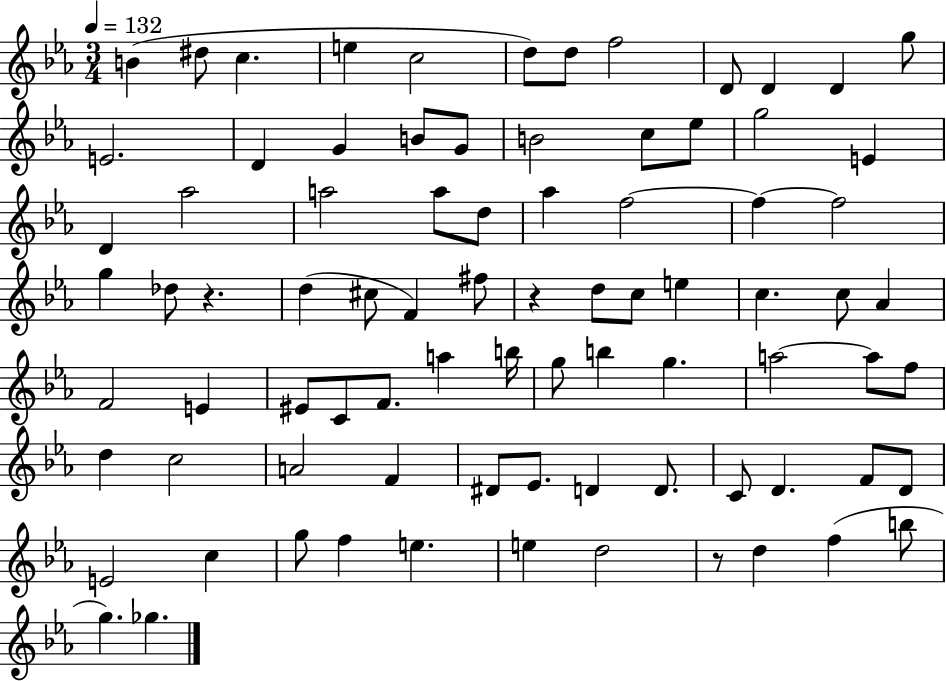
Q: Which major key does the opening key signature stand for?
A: Eb major